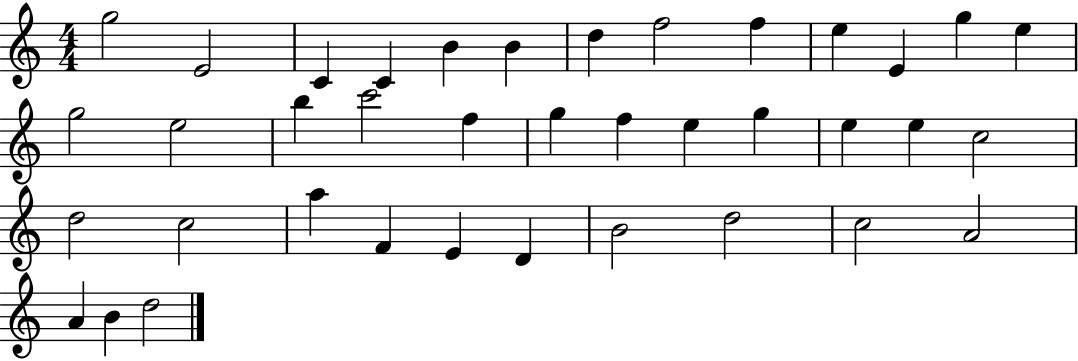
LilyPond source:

{
  \clef treble
  \numericTimeSignature
  \time 4/4
  \key c \major
  g''2 e'2 | c'4 c'4 b'4 b'4 | d''4 f''2 f''4 | e''4 e'4 g''4 e''4 | \break g''2 e''2 | b''4 c'''2 f''4 | g''4 f''4 e''4 g''4 | e''4 e''4 c''2 | \break d''2 c''2 | a''4 f'4 e'4 d'4 | b'2 d''2 | c''2 a'2 | \break a'4 b'4 d''2 | \bar "|."
}